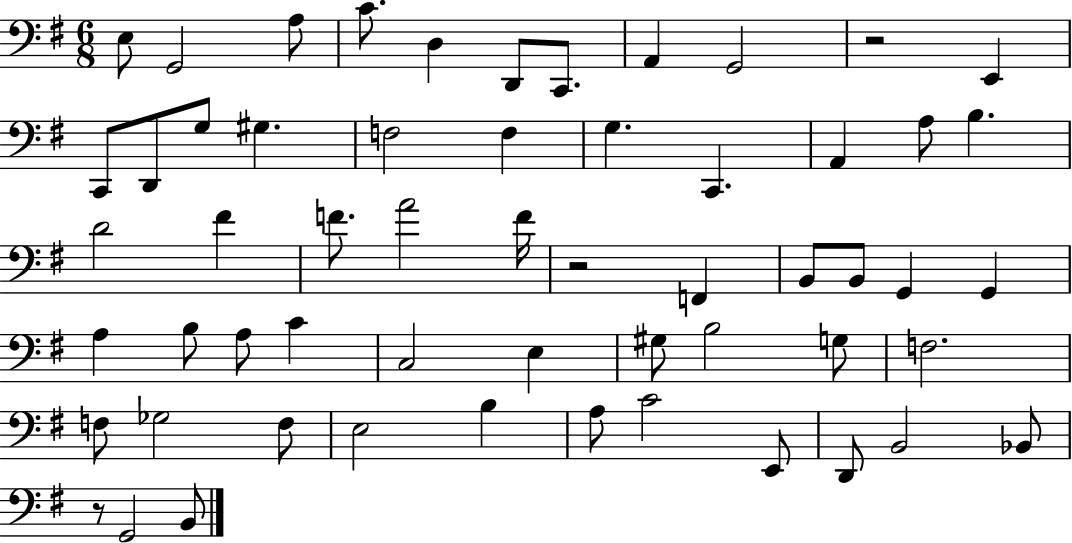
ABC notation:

X:1
T:
M:6/8
L:1/8
K:G clef=bass
E, G,,4 A, | C3/2 D,2 D,, C,,3/2 | A,,2 G,,4 | z4 E,,2 |
C,, D,, G, ^G,3 | =F,4 =F,2 | G,3 C,,3 | A,,2 A, B,3 |
D4 F2 | =F3/2 A4 =F/2 | z4 =F,,2 | B,, B,, G,,2 G,,2 |
A,2 B, A, C2 | C,4 E,2 | ^G, B,4 =G, | =F,6 |
=F, _G,4 =F, | E,4 B,2 | A, C4 E,, | D,, B,,4 _B,, |
z G,,4 B,, |]